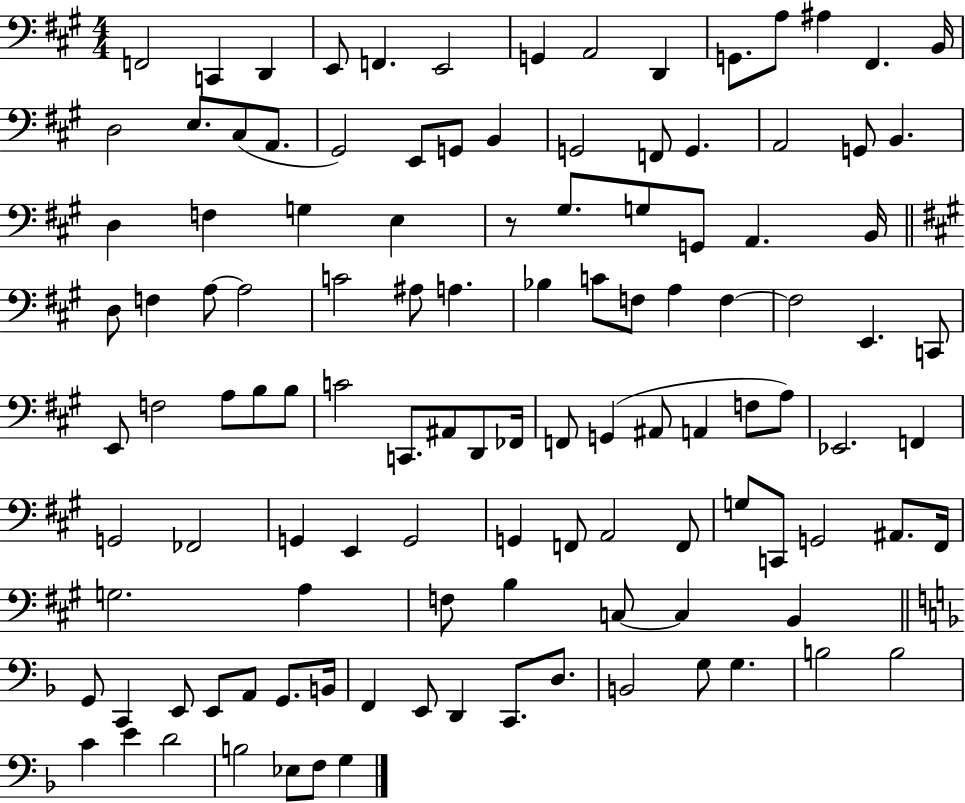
F2/h C2/q D2/q E2/e F2/q. E2/h G2/q A2/h D2/q G2/e. A3/e A#3/q F#2/q. B2/s D3/h E3/e. C#3/e A2/e. G#2/h E2/e G2/e B2/q G2/h F2/e G2/q. A2/h G2/e B2/q. D3/q F3/q G3/q E3/q R/e G#3/e. G3/e G2/e A2/q. B2/s D3/e F3/q A3/e A3/h C4/h A#3/e A3/q. Bb3/q C4/e F3/e A3/q F3/q F3/h E2/q. C2/e E2/e F3/h A3/e B3/e B3/e C4/h C2/e. A#2/e D2/e Fb2/s F2/e G2/q A#2/e A2/q F3/e A3/e Eb2/h. F2/q G2/h Fb2/h G2/q E2/q G2/h G2/q F2/e A2/h F2/e G3/e C2/e G2/h A#2/e. F#2/s G3/h. A3/q F3/e B3/q C3/e C3/q B2/q G2/e C2/q E2/e E2/e A2/e G2/e. B2/s F2/q E2/e D2/q C2/e. D3/e. B2/h G3/e G3/q. B3/h B3/h C4/q E4/q D4/h B3/h Eb3/e F3/e G3/q